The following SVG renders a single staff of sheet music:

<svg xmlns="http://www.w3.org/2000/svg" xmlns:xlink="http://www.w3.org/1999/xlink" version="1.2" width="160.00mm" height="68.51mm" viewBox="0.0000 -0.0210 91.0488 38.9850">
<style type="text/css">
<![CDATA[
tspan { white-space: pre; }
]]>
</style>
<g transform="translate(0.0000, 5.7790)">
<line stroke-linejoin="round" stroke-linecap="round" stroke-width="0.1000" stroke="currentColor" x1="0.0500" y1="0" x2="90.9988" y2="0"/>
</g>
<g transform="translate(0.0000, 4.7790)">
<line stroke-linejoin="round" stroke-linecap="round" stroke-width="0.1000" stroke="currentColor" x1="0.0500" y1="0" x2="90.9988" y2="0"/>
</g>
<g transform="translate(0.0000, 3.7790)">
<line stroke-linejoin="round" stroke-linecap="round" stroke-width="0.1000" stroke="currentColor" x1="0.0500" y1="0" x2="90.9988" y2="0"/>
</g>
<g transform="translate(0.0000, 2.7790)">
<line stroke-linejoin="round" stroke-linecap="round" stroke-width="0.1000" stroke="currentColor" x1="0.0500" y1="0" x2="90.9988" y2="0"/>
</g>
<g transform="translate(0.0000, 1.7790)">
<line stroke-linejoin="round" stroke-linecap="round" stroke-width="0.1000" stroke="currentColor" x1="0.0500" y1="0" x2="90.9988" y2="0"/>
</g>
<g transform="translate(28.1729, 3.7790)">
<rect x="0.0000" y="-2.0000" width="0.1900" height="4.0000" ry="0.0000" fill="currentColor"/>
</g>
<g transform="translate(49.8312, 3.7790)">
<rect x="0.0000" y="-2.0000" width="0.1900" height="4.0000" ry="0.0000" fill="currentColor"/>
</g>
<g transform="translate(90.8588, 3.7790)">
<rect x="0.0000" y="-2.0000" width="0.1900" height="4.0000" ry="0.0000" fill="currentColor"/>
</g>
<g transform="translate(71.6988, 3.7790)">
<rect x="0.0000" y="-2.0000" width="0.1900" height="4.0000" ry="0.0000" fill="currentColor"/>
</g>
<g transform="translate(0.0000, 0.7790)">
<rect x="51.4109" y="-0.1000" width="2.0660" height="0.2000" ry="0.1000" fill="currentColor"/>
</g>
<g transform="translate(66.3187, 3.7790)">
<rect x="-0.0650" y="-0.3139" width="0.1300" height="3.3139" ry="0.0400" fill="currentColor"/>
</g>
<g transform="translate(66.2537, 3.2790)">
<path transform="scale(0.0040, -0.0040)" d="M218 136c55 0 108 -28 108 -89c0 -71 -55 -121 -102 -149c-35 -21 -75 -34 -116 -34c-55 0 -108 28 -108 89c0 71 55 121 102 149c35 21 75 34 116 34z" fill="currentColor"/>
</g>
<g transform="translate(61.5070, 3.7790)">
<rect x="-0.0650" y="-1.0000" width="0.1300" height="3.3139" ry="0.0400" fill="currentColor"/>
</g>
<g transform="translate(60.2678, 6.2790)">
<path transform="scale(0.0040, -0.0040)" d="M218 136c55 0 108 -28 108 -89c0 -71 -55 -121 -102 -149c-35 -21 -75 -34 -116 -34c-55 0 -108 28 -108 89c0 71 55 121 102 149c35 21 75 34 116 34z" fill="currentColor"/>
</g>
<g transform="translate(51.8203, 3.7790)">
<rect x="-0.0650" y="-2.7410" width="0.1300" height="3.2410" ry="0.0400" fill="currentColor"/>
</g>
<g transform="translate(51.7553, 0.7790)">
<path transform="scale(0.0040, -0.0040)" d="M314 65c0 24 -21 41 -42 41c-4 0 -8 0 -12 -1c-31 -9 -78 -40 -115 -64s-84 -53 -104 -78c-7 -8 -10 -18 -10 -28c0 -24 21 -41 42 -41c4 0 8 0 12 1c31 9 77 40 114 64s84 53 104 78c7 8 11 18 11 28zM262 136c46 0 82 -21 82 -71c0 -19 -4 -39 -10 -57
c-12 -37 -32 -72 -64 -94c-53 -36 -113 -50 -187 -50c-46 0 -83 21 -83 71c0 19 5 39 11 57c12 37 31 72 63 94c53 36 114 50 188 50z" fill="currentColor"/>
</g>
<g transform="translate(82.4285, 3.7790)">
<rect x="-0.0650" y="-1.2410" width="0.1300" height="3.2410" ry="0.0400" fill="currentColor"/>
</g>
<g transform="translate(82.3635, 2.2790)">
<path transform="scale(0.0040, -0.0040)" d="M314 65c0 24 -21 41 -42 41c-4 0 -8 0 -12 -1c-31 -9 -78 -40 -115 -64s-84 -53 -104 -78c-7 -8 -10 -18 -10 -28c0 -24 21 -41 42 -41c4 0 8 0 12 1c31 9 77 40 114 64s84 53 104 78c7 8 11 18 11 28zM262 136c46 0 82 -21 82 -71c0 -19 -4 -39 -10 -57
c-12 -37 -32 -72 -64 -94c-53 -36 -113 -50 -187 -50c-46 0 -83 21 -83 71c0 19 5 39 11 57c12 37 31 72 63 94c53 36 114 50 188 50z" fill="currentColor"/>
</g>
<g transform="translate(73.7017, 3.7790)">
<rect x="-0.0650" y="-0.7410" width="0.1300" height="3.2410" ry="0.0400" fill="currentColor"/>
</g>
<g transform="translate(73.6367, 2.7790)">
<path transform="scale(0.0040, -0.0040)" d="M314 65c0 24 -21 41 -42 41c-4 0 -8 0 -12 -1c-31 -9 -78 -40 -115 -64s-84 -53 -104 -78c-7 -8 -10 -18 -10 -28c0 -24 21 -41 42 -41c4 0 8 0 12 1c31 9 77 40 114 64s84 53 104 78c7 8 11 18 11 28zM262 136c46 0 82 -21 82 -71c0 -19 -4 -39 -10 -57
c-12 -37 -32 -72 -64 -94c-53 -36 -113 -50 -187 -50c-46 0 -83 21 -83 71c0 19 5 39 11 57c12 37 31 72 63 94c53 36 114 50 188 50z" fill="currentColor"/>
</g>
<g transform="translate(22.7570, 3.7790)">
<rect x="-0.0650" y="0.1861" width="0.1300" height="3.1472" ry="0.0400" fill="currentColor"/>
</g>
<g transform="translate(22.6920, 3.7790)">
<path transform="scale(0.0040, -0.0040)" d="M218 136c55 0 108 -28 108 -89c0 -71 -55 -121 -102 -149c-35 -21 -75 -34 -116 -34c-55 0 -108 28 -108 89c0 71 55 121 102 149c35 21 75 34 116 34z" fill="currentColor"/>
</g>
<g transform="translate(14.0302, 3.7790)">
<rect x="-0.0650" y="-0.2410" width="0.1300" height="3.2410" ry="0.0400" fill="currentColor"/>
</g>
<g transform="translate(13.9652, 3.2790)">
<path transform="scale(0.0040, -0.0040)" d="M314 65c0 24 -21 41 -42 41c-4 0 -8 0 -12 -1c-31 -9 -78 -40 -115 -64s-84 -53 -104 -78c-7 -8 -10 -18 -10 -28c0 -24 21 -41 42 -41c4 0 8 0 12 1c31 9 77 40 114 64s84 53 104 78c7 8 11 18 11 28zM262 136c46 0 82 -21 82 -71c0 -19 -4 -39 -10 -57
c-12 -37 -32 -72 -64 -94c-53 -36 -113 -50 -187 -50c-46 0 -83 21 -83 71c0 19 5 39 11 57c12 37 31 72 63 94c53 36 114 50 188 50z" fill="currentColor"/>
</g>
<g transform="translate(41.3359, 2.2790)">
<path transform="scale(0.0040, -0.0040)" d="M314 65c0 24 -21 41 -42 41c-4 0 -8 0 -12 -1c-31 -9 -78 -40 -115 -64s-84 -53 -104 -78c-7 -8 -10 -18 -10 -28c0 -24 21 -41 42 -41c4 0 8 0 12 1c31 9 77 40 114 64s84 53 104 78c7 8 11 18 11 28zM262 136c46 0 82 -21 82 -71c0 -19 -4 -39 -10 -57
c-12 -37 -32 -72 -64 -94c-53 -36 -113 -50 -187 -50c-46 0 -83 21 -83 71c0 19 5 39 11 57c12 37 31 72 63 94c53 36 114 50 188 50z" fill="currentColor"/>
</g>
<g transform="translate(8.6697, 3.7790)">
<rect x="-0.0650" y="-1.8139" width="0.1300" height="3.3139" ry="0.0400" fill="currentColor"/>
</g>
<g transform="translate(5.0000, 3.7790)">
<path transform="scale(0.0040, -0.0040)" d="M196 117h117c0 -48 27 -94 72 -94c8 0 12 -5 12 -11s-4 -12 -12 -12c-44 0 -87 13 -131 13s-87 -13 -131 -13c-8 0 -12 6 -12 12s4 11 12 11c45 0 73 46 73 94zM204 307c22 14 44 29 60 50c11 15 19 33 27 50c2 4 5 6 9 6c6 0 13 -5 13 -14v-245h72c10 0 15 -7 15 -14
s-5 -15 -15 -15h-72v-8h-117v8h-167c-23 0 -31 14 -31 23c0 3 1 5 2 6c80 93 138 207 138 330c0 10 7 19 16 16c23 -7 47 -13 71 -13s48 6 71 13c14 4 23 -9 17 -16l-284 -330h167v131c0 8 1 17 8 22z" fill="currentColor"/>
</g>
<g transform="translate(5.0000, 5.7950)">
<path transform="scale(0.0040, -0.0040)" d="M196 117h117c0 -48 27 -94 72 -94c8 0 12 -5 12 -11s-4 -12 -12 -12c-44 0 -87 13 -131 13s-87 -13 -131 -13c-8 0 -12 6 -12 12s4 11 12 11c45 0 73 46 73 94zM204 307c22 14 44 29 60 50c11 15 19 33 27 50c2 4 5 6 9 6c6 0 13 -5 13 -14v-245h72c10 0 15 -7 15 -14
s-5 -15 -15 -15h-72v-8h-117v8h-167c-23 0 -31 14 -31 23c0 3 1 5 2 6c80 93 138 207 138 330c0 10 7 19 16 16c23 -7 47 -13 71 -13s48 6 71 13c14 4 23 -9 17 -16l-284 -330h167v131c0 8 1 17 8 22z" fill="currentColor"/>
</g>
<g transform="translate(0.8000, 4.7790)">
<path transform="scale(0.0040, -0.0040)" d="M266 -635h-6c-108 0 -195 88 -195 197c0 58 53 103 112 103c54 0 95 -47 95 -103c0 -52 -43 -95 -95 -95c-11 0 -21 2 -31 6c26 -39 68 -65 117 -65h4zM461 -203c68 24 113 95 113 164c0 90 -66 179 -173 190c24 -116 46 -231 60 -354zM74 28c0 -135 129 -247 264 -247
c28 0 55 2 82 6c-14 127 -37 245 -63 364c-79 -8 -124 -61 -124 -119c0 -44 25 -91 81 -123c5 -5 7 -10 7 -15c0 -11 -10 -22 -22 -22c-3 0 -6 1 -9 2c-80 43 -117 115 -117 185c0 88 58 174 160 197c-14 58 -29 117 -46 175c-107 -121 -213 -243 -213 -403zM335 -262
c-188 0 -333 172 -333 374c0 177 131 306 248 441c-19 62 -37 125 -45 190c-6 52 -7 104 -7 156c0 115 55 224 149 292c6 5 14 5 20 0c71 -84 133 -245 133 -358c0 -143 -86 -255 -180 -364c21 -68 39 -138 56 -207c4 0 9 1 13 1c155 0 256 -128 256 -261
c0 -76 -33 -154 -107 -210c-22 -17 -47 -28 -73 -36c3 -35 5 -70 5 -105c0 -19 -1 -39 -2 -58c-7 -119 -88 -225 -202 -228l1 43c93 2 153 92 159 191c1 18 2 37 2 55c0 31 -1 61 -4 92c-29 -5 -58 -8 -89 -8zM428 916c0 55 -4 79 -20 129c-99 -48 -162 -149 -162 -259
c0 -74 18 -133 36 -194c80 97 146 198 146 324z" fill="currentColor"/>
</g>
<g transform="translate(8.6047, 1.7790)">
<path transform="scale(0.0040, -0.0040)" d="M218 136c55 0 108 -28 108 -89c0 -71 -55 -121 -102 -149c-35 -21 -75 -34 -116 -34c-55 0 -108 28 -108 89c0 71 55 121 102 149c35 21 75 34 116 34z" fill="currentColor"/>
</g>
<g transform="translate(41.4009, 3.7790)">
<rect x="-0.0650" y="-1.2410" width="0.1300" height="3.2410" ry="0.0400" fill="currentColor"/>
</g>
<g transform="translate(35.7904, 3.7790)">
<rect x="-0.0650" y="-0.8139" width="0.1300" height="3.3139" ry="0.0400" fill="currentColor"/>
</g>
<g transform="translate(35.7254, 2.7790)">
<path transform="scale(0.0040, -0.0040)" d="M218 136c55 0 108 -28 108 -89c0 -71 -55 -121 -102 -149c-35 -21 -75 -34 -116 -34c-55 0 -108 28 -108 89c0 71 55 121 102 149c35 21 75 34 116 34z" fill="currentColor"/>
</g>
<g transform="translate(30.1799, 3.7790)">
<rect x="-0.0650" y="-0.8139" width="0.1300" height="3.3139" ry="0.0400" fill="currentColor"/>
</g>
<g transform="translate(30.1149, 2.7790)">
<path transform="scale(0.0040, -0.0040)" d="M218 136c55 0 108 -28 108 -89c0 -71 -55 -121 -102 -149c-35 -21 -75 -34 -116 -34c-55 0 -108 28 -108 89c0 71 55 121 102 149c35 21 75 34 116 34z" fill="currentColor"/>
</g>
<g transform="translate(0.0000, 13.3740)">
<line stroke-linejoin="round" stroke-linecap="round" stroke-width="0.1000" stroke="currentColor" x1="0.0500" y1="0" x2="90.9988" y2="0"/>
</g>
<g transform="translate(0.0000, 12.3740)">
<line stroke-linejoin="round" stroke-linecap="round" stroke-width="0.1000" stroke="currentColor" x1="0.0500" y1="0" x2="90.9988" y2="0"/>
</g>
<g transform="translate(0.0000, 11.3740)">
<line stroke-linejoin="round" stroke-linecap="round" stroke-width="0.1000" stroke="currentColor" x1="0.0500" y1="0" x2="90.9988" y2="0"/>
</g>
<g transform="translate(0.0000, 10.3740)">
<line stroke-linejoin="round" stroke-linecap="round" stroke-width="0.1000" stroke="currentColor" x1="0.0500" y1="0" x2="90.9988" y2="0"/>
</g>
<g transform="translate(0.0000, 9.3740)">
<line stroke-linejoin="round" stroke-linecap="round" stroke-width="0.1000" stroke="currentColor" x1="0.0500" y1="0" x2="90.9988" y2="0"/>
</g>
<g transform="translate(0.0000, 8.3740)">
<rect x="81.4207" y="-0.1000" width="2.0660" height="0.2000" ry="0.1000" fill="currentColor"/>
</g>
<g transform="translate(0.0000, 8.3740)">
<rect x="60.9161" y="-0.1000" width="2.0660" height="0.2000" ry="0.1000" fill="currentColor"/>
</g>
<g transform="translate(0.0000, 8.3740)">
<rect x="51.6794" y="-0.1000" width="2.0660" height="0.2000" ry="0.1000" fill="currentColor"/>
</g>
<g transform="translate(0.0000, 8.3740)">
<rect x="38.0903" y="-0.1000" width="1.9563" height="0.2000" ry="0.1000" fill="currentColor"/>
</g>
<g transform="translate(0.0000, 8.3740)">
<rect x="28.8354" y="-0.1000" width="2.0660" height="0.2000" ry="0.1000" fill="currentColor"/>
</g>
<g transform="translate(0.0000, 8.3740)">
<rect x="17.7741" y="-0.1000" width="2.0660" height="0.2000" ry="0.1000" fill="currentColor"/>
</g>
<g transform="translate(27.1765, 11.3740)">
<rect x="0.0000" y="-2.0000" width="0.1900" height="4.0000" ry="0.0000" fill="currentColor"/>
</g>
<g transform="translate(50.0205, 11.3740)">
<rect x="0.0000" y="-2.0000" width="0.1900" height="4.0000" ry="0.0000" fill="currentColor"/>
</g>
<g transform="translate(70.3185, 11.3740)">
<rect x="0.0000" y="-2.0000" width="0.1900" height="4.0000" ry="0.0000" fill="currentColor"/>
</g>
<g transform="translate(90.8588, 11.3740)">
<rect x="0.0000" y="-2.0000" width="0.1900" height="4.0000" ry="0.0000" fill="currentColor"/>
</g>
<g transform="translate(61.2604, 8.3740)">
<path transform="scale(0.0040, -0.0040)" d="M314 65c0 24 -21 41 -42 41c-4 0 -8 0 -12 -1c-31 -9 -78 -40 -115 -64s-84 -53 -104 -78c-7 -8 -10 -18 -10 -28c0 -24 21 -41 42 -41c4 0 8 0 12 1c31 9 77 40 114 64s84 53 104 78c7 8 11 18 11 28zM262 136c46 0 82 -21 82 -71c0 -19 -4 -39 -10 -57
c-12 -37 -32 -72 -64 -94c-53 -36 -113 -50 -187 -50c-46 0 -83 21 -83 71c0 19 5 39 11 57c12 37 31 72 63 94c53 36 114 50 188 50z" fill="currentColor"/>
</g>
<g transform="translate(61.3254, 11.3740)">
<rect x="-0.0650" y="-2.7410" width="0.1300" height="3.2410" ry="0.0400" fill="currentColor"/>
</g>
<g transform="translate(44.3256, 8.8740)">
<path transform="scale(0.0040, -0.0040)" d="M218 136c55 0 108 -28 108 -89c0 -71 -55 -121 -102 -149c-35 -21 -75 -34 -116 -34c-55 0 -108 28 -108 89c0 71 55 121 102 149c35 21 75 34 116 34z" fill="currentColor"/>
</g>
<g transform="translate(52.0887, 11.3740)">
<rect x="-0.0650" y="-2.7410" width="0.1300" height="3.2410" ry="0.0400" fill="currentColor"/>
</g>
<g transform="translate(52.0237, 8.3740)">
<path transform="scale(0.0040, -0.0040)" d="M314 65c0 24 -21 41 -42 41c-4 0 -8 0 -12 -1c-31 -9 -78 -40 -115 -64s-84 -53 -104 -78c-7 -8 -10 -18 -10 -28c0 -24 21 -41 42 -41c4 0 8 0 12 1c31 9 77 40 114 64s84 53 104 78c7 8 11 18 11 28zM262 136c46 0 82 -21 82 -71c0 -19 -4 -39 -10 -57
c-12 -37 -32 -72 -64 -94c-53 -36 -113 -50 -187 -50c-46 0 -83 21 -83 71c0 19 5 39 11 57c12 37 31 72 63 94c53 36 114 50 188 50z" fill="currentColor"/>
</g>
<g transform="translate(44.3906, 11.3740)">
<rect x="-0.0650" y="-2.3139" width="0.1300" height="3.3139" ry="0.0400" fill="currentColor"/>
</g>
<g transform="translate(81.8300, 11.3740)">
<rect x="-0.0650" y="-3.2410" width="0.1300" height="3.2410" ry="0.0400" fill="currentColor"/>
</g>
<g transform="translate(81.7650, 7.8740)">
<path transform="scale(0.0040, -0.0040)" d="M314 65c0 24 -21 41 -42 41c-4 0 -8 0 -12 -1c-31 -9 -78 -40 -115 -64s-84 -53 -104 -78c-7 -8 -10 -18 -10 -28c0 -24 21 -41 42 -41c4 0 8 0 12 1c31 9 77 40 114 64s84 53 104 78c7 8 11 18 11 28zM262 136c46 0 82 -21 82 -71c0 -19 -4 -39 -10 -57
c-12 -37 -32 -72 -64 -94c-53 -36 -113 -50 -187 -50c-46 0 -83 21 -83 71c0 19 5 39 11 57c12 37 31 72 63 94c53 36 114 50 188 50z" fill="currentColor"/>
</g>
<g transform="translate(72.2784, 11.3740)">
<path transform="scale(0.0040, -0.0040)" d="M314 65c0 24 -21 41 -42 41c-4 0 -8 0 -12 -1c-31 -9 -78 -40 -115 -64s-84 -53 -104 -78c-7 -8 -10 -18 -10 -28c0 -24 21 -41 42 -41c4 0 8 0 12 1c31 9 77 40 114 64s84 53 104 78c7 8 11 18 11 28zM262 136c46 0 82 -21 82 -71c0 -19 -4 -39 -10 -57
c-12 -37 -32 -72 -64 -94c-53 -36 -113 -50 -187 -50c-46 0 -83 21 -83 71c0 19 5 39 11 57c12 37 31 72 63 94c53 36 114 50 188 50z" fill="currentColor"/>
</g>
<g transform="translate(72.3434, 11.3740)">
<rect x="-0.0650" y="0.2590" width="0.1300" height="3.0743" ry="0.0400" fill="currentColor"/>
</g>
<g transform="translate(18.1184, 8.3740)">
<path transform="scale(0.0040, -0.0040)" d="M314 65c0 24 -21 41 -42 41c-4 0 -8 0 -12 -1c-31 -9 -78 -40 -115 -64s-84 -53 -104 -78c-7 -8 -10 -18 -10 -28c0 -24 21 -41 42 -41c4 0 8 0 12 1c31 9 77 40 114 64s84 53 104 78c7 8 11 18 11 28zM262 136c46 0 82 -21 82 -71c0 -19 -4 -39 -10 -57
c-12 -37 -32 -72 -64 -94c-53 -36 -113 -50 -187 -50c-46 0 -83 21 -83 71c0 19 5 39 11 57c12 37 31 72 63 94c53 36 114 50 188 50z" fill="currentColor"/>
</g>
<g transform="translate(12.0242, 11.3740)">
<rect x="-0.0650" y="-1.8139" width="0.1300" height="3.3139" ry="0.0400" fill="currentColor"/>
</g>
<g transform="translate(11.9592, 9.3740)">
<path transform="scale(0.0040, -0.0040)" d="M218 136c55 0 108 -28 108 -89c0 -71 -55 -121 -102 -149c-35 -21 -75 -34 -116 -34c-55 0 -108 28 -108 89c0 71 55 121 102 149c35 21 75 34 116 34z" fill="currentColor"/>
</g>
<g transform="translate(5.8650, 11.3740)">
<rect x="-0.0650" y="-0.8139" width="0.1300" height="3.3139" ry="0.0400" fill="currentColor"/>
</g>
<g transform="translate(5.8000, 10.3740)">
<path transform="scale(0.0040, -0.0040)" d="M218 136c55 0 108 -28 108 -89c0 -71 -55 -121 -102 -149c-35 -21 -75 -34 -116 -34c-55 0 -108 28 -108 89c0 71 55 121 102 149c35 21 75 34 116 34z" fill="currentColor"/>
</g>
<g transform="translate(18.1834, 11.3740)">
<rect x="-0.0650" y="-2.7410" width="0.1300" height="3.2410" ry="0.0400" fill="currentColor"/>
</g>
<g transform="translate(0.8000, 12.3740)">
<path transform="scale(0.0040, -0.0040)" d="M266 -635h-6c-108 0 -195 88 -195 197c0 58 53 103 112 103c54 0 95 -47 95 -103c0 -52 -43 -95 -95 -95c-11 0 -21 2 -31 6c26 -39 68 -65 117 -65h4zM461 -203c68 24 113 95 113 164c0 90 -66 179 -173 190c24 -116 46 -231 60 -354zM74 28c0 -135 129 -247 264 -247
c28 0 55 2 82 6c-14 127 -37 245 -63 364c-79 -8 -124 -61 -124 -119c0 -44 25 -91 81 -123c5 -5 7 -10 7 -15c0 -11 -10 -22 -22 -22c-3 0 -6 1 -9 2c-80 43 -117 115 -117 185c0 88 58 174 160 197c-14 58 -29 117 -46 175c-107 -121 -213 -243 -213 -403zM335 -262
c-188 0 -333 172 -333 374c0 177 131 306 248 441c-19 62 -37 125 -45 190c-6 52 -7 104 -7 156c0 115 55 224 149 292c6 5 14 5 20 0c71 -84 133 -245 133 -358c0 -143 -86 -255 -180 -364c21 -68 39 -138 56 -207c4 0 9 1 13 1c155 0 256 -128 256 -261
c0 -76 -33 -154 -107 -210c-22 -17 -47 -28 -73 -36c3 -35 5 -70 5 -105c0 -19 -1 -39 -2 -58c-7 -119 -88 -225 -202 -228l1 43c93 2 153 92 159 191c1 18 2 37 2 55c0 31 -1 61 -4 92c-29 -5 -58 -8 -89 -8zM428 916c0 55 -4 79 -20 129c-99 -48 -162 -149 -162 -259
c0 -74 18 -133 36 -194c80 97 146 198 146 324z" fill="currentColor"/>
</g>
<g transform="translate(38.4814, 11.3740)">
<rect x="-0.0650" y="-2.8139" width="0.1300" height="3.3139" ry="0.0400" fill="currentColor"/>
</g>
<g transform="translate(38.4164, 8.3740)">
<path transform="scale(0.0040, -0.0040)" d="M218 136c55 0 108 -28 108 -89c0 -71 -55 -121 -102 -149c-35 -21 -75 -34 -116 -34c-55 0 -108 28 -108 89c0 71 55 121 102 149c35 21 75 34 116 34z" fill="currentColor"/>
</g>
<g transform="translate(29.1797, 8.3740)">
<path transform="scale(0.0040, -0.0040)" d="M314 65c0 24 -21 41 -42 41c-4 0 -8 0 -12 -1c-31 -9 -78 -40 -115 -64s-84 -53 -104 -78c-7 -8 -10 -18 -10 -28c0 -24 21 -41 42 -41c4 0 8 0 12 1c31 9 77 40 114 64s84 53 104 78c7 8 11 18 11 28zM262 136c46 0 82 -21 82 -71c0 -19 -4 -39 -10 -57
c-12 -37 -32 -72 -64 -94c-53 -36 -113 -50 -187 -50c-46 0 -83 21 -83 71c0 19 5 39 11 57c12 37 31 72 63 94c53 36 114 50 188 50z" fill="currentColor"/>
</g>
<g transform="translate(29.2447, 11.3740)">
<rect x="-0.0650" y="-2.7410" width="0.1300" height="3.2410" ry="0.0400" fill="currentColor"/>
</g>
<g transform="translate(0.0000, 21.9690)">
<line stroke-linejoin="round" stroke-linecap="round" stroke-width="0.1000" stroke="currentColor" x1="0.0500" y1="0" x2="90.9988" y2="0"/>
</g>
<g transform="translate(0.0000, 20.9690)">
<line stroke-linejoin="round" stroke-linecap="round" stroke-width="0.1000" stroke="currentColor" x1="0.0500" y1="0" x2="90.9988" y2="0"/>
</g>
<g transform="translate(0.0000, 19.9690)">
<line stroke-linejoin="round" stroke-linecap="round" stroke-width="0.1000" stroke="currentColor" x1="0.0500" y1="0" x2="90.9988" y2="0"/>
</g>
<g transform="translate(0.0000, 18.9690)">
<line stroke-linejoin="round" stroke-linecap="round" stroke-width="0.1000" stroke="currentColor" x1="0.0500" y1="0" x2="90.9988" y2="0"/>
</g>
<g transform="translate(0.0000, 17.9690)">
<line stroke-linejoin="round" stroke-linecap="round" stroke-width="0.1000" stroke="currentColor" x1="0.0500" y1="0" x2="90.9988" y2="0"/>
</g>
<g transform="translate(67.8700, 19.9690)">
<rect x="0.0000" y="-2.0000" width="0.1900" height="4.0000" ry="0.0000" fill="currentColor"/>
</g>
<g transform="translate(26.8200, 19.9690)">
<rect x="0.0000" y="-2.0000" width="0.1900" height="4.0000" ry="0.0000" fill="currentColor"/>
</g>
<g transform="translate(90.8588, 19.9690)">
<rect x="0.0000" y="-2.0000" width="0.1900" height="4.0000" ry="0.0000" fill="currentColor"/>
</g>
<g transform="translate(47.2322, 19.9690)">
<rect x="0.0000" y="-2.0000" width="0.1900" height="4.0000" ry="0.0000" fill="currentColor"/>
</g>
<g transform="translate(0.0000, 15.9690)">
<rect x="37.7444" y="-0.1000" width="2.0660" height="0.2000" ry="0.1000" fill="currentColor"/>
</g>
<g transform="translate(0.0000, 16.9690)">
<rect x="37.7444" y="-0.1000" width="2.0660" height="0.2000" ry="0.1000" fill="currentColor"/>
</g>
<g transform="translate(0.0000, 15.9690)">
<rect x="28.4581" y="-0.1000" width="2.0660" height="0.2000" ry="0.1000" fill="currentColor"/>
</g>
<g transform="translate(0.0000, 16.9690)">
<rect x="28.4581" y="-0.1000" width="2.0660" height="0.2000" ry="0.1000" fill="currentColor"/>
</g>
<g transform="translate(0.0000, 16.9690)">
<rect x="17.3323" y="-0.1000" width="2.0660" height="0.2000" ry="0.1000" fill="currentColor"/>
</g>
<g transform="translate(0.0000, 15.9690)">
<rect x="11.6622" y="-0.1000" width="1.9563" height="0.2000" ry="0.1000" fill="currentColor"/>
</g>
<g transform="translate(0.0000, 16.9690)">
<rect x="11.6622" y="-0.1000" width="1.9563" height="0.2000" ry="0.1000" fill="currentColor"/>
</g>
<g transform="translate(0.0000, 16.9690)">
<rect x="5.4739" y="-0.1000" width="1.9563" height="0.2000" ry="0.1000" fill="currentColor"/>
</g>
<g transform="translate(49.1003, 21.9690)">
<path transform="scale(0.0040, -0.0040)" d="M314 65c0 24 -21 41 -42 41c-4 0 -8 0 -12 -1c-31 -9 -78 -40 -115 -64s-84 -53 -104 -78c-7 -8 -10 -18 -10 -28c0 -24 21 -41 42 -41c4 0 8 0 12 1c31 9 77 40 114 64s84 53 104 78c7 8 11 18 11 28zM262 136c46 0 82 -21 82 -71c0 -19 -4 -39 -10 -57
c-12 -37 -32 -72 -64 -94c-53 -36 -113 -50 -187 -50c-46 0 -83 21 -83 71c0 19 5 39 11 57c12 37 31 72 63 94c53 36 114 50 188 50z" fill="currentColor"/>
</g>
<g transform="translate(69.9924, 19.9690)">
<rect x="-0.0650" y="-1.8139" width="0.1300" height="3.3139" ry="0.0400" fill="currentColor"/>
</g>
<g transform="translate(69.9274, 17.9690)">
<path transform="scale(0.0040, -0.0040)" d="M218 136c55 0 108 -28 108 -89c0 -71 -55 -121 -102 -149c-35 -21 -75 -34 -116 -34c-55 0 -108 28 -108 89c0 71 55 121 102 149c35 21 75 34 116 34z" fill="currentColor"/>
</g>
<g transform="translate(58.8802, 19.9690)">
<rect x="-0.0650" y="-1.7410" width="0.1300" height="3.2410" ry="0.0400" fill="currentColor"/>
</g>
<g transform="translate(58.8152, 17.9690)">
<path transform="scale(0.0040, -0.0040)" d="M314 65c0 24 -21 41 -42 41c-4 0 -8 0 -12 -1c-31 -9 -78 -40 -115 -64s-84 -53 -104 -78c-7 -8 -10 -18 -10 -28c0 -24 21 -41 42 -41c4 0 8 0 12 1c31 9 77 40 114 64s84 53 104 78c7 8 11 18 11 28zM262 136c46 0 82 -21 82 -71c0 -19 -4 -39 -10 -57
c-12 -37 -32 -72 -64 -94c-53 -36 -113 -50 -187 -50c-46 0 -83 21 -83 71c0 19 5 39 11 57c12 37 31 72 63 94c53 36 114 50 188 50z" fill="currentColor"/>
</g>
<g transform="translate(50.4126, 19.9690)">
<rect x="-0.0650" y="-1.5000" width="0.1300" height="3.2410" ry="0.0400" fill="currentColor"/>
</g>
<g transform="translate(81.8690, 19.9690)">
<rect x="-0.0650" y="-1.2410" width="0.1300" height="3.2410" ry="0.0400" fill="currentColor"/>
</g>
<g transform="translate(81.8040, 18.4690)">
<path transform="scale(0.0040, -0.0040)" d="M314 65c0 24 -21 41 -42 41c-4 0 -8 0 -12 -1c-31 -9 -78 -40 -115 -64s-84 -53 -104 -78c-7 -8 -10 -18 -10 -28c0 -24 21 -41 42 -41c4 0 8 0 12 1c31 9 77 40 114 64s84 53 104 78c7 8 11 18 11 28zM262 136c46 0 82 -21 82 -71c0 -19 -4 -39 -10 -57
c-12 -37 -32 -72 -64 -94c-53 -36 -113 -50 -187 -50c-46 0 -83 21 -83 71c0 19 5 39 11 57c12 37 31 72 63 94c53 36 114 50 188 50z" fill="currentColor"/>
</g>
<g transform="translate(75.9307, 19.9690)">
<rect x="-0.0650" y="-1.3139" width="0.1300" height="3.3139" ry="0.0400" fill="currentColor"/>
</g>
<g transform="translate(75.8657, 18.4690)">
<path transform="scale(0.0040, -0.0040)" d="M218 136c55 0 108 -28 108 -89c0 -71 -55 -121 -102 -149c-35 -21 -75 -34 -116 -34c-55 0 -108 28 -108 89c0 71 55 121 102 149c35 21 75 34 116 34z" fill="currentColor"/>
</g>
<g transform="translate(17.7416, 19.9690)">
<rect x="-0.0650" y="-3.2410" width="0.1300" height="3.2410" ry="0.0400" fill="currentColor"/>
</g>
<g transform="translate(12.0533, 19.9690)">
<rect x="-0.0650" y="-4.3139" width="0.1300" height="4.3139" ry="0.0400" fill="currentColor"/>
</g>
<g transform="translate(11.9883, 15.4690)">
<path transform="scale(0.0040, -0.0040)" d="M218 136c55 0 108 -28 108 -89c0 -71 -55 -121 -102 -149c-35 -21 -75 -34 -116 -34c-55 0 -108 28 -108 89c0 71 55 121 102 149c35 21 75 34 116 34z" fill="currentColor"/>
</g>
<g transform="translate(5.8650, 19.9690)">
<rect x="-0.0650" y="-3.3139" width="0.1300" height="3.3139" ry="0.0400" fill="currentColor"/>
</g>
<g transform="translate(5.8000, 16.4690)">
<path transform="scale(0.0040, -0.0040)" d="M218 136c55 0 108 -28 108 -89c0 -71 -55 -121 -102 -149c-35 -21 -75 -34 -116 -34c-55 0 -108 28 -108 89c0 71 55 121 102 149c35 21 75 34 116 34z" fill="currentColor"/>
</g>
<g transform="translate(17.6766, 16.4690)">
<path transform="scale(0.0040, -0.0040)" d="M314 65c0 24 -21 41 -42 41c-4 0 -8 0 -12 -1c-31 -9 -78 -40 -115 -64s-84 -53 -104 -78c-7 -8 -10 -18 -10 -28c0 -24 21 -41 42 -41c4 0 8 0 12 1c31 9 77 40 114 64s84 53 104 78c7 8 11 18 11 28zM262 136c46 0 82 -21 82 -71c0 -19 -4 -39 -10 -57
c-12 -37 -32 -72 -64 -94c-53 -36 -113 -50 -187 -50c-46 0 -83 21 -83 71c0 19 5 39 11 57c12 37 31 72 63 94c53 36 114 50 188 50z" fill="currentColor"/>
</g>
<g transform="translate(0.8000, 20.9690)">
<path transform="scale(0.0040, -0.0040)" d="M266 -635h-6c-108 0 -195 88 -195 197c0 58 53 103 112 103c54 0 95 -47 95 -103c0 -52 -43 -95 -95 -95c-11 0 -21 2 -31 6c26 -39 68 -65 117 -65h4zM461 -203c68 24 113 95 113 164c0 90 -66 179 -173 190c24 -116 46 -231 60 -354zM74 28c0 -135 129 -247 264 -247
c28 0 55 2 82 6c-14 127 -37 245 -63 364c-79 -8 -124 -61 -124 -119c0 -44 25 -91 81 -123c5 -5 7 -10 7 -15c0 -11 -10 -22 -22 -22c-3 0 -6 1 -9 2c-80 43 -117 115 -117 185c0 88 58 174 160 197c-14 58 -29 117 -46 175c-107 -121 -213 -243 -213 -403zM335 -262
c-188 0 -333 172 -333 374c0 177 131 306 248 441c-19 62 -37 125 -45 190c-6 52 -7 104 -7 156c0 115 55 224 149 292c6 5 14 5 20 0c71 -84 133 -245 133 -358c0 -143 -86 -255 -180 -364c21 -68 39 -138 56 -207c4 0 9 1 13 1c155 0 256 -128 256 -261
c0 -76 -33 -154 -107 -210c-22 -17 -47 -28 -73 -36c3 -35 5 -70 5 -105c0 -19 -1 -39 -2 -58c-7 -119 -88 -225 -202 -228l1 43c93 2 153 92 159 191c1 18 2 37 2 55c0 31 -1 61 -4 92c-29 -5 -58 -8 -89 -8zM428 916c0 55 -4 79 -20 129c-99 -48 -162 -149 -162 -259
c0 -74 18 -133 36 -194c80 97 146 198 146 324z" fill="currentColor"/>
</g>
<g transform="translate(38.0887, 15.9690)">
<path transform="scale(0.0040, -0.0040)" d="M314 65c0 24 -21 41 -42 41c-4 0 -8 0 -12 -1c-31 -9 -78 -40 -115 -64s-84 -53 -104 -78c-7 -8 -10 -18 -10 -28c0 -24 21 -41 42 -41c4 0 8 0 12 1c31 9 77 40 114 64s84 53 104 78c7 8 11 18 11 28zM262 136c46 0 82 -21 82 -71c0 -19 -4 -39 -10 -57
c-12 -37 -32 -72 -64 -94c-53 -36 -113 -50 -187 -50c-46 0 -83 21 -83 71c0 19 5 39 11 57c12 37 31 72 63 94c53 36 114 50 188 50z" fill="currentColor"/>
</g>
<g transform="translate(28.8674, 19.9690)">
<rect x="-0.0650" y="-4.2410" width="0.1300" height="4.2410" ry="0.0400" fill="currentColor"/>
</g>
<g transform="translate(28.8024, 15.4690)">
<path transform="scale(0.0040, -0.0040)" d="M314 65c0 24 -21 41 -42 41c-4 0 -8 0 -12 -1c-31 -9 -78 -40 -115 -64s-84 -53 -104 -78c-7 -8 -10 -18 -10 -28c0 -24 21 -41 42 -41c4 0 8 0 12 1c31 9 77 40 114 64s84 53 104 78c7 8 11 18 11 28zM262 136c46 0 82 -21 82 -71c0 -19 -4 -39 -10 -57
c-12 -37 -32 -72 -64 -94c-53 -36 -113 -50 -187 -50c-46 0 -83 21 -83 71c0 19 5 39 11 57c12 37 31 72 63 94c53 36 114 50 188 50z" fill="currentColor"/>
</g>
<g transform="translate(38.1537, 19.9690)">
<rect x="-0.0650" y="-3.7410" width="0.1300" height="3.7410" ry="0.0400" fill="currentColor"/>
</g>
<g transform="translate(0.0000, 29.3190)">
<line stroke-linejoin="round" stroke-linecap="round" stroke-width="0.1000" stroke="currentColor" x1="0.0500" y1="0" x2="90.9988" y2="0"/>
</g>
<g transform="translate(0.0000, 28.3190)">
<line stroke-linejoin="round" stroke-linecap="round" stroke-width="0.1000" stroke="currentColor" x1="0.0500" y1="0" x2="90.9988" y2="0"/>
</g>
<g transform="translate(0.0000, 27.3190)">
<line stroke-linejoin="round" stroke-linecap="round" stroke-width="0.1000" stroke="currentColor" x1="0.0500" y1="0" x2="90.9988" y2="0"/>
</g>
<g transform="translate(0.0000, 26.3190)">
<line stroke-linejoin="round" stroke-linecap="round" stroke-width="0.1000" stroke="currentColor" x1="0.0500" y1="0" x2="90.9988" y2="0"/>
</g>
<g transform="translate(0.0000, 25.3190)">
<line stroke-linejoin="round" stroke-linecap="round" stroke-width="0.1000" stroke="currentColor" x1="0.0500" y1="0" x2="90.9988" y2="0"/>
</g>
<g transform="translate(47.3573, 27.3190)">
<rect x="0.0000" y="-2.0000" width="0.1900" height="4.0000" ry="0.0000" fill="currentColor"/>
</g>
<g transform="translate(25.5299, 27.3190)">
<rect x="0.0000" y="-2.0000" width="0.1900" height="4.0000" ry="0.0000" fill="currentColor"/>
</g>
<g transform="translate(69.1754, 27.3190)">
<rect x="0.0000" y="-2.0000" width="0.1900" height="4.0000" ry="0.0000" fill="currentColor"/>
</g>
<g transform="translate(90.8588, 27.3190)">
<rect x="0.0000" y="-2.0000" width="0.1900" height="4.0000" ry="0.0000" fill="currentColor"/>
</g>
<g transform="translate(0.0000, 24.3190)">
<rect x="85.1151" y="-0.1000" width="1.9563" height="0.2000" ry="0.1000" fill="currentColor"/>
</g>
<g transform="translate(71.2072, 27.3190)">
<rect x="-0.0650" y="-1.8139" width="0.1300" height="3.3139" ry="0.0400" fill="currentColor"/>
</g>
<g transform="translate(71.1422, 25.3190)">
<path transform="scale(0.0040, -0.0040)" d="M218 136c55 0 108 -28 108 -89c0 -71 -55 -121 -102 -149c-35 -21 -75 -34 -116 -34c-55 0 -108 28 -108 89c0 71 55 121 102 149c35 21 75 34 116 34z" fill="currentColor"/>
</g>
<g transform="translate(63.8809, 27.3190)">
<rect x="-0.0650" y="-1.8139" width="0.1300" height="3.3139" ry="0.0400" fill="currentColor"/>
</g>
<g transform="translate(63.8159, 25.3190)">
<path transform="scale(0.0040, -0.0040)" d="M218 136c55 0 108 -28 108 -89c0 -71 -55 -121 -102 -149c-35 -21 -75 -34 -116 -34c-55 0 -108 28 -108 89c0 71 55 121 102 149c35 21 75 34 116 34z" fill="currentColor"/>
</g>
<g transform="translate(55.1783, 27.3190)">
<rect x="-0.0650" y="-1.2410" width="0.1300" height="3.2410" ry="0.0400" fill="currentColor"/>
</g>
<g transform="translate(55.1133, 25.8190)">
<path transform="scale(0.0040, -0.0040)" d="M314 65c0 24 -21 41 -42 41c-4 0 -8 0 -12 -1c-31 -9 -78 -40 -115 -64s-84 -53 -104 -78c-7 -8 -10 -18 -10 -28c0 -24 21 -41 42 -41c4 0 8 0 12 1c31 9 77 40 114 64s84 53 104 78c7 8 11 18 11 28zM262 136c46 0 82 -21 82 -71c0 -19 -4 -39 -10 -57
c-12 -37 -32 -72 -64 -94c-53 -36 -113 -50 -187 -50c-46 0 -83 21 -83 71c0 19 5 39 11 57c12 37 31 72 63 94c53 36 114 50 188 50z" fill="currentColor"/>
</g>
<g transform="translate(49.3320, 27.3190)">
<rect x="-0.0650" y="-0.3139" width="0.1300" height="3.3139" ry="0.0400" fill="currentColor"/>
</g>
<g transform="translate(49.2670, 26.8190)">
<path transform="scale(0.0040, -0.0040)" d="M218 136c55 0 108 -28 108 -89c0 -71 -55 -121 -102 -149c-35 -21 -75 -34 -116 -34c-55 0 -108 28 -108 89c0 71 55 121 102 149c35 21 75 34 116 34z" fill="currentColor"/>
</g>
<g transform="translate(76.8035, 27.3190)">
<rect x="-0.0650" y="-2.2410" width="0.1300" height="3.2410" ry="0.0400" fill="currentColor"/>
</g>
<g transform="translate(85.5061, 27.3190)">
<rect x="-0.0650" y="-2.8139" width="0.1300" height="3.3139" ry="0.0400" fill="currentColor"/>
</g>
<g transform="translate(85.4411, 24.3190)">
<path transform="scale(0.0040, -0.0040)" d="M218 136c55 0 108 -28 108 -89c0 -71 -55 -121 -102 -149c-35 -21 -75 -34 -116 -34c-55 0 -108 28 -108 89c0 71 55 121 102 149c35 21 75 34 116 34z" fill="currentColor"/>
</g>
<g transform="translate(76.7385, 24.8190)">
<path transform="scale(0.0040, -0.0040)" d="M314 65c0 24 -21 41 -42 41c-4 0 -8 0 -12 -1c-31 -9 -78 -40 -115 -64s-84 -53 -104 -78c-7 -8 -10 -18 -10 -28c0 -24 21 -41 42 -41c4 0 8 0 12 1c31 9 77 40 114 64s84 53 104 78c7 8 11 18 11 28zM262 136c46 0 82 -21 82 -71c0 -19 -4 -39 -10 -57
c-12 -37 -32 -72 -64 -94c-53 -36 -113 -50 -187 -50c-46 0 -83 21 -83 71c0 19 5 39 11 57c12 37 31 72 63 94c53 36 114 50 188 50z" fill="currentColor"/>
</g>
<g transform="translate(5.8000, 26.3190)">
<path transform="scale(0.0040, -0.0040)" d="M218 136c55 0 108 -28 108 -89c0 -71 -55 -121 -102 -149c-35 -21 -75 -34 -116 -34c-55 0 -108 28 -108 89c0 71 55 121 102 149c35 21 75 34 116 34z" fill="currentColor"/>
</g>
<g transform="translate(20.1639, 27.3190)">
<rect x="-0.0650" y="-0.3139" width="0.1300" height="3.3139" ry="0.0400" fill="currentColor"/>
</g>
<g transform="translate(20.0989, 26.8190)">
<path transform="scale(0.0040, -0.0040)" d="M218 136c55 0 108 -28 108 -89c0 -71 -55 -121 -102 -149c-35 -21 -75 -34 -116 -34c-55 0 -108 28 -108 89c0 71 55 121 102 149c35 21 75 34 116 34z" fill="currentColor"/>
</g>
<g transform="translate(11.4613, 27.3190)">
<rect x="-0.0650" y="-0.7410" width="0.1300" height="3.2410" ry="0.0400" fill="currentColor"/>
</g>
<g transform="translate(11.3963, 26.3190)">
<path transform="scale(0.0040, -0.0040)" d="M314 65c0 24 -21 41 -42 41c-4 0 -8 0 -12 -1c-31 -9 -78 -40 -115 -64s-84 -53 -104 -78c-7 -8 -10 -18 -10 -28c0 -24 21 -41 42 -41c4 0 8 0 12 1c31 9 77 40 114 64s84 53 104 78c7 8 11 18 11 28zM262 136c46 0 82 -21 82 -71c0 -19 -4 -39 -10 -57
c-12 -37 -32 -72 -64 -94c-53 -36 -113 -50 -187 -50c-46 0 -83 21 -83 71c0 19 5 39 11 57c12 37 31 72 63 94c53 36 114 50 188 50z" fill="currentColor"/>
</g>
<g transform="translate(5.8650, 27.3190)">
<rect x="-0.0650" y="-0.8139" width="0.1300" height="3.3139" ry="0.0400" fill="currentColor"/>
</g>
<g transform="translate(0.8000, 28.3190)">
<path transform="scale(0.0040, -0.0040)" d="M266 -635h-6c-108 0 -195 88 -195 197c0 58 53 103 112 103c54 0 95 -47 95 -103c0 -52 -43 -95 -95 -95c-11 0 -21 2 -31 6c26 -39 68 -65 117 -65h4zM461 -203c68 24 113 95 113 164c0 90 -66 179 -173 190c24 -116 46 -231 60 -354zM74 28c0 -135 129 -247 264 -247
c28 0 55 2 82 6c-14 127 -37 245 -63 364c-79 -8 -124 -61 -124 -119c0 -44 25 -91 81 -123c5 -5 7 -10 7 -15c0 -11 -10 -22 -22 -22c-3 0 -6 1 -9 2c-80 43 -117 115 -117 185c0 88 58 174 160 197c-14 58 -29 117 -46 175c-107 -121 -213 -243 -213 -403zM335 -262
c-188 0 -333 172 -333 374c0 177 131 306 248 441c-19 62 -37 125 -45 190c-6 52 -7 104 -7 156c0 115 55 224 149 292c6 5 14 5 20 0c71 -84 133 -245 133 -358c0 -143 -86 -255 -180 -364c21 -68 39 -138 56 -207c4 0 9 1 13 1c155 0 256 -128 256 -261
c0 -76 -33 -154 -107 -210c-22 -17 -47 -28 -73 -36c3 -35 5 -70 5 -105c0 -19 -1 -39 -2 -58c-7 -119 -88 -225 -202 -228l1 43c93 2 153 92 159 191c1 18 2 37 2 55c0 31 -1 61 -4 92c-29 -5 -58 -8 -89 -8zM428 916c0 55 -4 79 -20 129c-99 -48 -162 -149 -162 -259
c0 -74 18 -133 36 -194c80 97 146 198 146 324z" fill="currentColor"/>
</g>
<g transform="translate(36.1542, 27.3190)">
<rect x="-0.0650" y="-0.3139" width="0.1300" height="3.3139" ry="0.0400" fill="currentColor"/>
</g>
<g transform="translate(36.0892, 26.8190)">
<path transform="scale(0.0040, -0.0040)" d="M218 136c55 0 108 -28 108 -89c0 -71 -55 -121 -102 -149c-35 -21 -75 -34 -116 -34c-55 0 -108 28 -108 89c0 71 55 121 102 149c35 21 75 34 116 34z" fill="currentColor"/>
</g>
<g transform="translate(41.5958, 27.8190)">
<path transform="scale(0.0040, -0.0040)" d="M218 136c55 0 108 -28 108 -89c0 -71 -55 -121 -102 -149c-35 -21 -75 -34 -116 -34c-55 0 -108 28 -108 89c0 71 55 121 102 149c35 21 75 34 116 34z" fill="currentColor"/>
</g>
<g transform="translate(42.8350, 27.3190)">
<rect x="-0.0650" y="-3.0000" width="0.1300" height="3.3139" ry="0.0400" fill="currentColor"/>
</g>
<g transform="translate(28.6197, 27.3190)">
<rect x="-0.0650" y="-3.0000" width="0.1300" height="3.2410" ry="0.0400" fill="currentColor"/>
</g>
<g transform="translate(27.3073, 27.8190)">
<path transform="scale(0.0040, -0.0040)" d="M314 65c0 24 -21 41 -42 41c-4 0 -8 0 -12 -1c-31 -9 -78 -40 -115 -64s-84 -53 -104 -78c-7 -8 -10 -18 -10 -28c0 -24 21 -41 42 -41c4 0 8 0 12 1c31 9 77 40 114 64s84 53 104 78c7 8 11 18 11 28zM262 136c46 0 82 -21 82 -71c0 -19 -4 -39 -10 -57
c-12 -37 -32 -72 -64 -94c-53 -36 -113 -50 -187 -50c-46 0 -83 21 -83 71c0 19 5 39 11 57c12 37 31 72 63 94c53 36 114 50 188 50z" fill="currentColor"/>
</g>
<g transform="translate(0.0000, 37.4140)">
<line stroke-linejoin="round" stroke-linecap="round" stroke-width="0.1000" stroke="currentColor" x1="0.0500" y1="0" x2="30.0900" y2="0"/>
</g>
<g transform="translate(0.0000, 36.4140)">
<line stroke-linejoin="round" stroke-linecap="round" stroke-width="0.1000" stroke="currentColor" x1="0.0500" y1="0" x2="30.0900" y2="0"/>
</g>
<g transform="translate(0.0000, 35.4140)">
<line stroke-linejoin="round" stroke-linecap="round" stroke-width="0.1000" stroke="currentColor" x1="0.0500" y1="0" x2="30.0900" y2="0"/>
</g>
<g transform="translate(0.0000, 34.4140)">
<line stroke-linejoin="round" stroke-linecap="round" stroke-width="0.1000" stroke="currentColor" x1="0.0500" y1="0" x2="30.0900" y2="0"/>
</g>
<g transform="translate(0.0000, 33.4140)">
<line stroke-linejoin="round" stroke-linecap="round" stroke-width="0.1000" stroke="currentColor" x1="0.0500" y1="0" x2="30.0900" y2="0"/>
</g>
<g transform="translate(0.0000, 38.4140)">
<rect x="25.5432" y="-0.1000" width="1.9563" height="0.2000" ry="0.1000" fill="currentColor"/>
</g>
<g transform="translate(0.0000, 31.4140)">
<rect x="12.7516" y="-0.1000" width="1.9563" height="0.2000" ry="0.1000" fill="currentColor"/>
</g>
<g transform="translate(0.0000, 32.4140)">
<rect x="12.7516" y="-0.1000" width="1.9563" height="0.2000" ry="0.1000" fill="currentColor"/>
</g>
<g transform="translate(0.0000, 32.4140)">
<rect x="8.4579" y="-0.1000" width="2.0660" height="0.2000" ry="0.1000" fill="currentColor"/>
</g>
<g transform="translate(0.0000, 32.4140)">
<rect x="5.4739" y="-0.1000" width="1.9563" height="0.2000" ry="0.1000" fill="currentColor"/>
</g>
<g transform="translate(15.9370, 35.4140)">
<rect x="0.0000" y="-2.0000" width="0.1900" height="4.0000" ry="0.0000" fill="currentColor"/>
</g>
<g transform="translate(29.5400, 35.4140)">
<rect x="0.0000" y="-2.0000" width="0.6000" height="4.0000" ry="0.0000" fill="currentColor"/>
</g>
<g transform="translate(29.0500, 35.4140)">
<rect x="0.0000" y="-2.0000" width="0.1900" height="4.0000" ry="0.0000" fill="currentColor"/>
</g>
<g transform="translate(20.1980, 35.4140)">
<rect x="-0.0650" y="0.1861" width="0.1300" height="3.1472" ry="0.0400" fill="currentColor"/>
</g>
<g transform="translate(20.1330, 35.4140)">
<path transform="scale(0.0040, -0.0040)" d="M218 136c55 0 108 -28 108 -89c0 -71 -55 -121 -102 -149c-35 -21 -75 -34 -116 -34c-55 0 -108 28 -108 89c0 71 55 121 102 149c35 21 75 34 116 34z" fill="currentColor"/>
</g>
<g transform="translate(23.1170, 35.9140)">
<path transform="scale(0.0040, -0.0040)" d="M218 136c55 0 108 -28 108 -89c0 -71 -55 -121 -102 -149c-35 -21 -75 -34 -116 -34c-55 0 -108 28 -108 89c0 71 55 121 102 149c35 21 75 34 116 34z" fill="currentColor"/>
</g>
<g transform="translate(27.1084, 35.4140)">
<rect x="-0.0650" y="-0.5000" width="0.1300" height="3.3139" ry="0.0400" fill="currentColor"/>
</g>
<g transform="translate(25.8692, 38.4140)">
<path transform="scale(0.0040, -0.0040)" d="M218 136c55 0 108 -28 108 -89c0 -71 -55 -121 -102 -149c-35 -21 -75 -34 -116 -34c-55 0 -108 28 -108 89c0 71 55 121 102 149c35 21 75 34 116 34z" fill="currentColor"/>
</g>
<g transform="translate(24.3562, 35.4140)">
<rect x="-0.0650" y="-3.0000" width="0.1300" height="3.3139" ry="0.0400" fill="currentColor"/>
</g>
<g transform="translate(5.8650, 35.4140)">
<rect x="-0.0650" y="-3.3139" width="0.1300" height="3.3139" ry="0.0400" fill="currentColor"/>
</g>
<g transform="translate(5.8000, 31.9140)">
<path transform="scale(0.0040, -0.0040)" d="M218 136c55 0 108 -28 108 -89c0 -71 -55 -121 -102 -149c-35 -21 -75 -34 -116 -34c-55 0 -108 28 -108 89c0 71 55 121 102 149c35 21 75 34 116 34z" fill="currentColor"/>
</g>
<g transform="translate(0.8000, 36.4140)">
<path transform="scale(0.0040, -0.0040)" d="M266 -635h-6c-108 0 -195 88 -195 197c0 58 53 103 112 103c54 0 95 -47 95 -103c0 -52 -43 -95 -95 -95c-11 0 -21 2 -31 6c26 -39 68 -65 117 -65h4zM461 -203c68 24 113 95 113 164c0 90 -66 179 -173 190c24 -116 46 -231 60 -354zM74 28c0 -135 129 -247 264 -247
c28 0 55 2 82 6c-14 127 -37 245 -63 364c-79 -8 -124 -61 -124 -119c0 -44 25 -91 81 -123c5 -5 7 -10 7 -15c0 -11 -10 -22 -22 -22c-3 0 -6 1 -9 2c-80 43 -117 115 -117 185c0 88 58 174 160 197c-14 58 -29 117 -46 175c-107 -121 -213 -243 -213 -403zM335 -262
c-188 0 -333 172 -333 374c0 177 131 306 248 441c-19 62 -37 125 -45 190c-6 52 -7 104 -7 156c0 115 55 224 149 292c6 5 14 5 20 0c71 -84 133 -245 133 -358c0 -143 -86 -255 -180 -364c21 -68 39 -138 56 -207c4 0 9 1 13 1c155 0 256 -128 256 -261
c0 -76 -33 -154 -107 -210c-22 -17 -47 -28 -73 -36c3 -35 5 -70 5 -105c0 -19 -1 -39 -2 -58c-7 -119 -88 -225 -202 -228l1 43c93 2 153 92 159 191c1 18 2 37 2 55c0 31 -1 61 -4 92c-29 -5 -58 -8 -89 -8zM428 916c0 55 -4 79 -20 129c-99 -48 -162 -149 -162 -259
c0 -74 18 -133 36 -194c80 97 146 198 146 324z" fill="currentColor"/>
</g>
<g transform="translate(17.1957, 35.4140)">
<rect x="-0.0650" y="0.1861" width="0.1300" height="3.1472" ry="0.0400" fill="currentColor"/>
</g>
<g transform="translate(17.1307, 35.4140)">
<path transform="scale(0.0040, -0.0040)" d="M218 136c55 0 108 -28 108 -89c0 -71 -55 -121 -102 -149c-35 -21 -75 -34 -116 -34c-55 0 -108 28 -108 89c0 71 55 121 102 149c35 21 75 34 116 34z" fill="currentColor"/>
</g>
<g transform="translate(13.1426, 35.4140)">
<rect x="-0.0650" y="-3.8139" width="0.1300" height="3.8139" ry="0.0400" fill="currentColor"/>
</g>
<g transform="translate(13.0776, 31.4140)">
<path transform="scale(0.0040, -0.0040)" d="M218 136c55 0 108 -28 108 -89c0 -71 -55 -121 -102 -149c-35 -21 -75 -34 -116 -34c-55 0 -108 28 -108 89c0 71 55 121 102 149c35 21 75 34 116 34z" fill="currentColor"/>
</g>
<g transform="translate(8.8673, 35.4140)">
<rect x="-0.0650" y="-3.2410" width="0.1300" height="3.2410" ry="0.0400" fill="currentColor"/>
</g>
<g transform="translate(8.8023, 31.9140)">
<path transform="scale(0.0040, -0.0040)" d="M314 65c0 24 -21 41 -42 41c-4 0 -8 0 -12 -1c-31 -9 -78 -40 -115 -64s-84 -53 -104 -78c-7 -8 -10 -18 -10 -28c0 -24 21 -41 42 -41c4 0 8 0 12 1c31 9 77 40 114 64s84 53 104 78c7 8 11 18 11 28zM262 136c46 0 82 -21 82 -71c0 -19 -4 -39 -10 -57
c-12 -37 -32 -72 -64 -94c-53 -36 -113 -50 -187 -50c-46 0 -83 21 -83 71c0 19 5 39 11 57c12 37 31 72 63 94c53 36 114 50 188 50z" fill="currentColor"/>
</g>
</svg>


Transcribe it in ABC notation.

X:1
T:
M:4/4
L:1/8
K:C
f2 c4 B2 | d2 d2 e4 | a4 D2 c2 | d4 e4 |
d2 f2 a4 | a4 a2 g2 | a4 a4 | B4 b4 |
b2 d'2 b4 | d'4 c'4 | E4 f4 | f2 e2 e4 |
d2 d4 c2 | A4 c2 A2 | c2 e4 f2 | f2 g4 a2 |
b2 b4 c'2 | B2 B2 A2 C2 |]